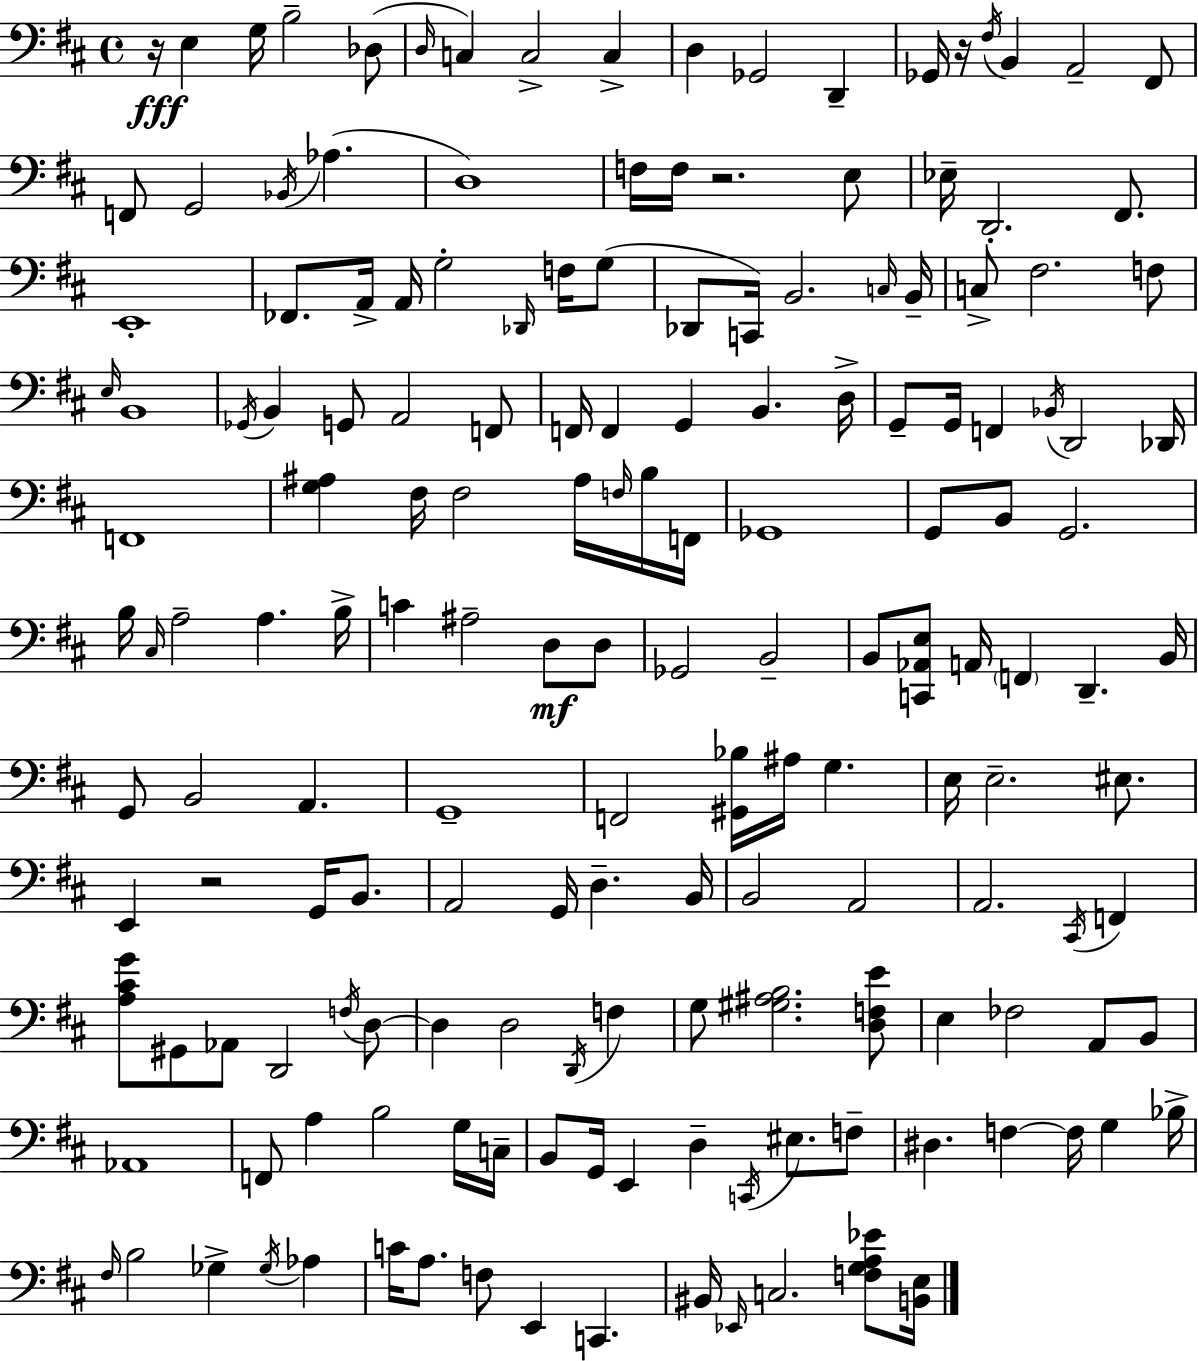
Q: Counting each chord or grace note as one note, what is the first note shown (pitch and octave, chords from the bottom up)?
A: E3